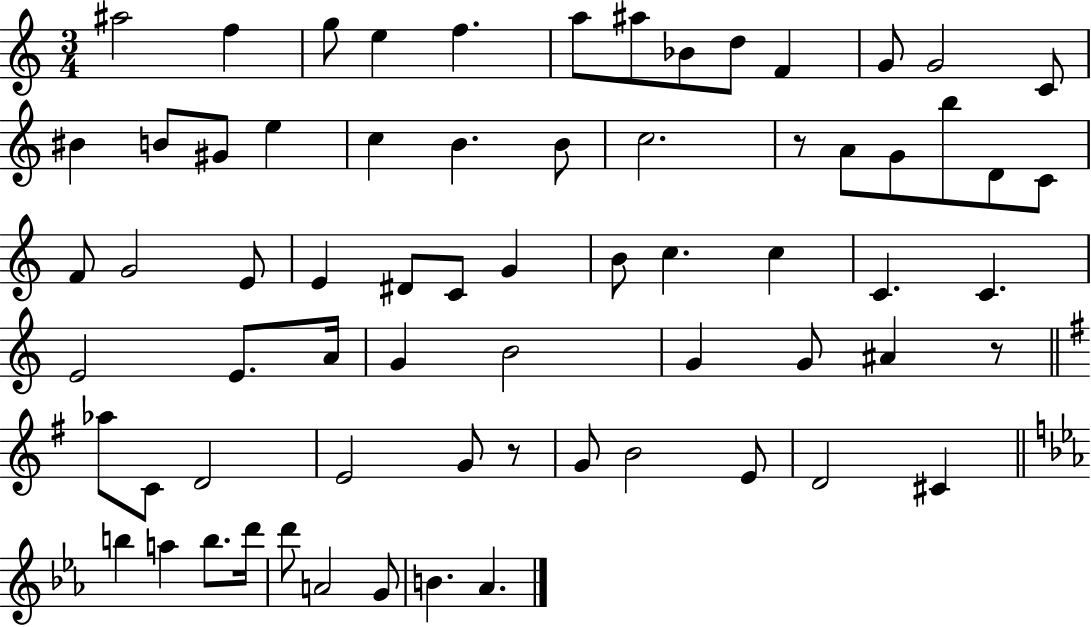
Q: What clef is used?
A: treble